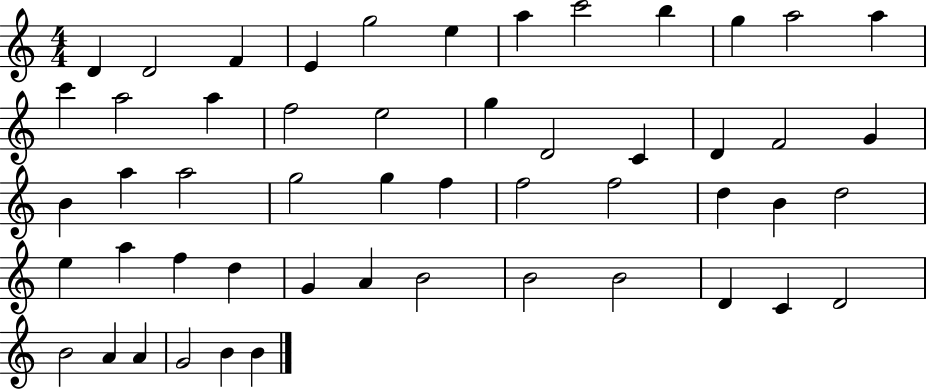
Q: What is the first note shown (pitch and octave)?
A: D4